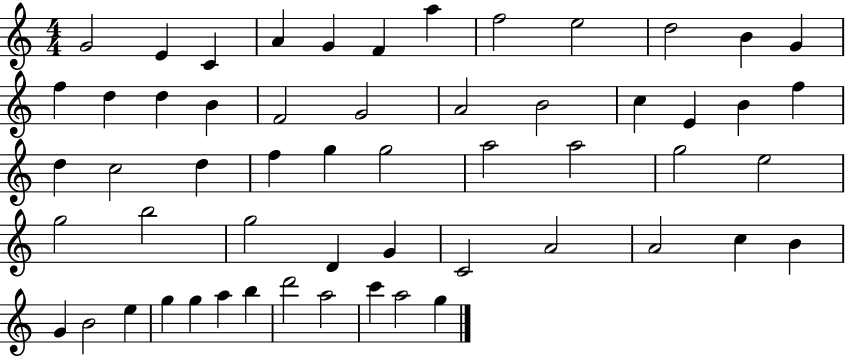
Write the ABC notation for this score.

X:1
T:
M:4/4
L:1/8
K:C
G4 E2 C2 | A2 G2 F2 a2 | f4 e4 | d4 B2 G2 |
f2 d2 d2 B2 | F4 G4 | A4 B4 | c2 E2 B2 f2 |
d2 c4 d2 | f2 g2 g4 | a4 a4 | g4 e4 |
g4 b4 | g4 D2 G2 | C4 A4 | A4 c2 B2 |
G2 B4 e2 | g2 g2 a2 b2 | d'4 a4 | c'2 a4 g2 |]